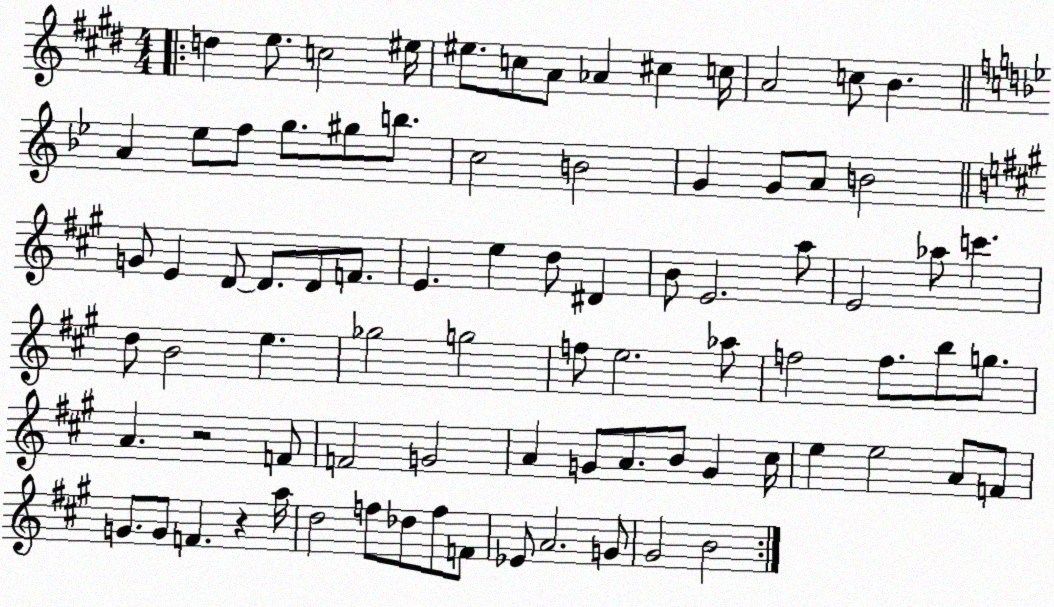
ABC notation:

X:1
T:
M:4/4
L:1/8
K:E
|: =d2 e3/2 =c4 ^e/2 | ^e3/2 =c A _A2 ^c2 =c/2 | A4 =c B3 ||
K:Bb
A2 e f g3/2 ^g =b3/2 | c4 =B4 | G2 G A =B4 ||
K:A
=G E2 D- D3/2 D =F3/2 | E3 e2 d ^D2 | B E6 a | E4 _a =c'3 |
d B4 e3 | _g4 =g4 | =f e6 _a | =f4 =f3/2 b =g3/2 |
A3 z4 =F | =F4 =G4 | A2 =G A3/2 B =G2 c/2 | e2 e4 A =F |
=G3/2 =G =F3 z2 a/2 | d4 =f _d =f =F | _E A6 =G | G4 B4 :|